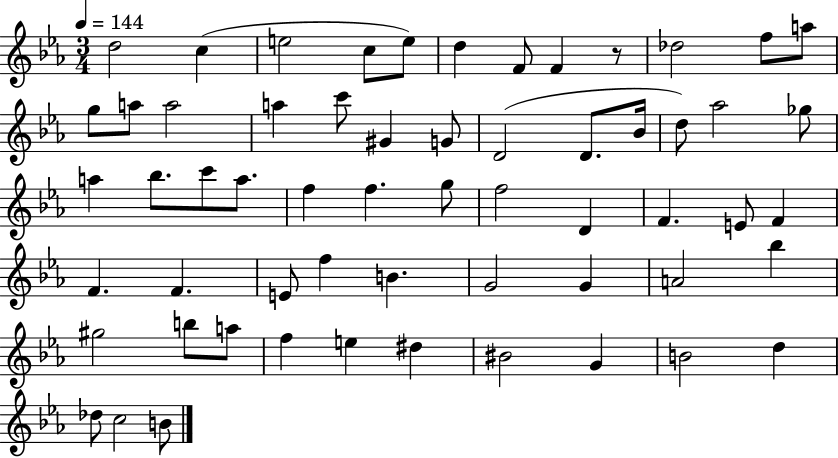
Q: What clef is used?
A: treble